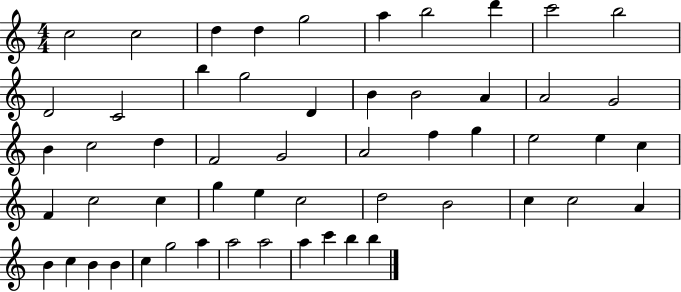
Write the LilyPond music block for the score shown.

{
  \clef treble
  \numericTimeSignature
  \time 4/4
  \key c \major
  c''2 c''2 | d''4 d''4 g''2 | a''4 b''2 d'''4 | c'''2 b''2 | \break d'2 c'2 | b''4 g''2 d'4 | b'4 b'2 a'4 | a'2 g'2 | \break b'4 c''2 d''4 | f'2 g'2 | a'2 f''4 g''4 | e''2 e''4 c''4 | \break f'4 c''2 c''4 | g''4 e''4 c''2 | d''2 b'2 | c''4 c''2 a'4 | \break b'4 c''4 b'4 b'4 | c''4 g''2 a''4 | a''2 a''2 | a''4 c'''4 b''4 b''4 | \break \bar "|."
}